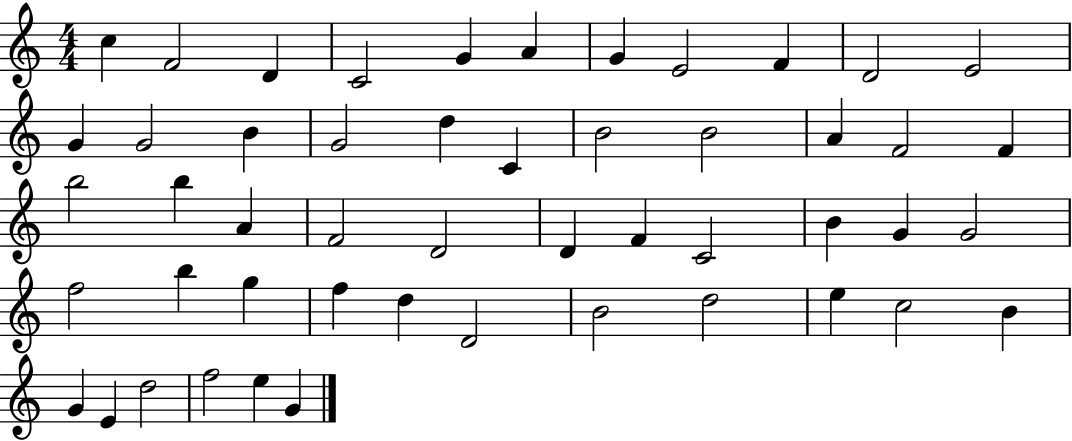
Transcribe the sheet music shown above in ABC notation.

X:1
T:
M:4/4
L:1/8
K:C
c2 F4 D2 | C4 G2 A2 | G2 E4 F2 | D4 E4 |
G2 G4 B2 | G4 d2 C2 | B4 B4 | A2 F4 F2 |
b4 b2 A2 | F4 D4 | D2 F2 C4 | B2 G2 G4 |
f4 b2 g2 | f2 d2 D4 | B4 d4 | e2 c4 B2 |
G2 E2 d4 | f4 e2 G2 |]